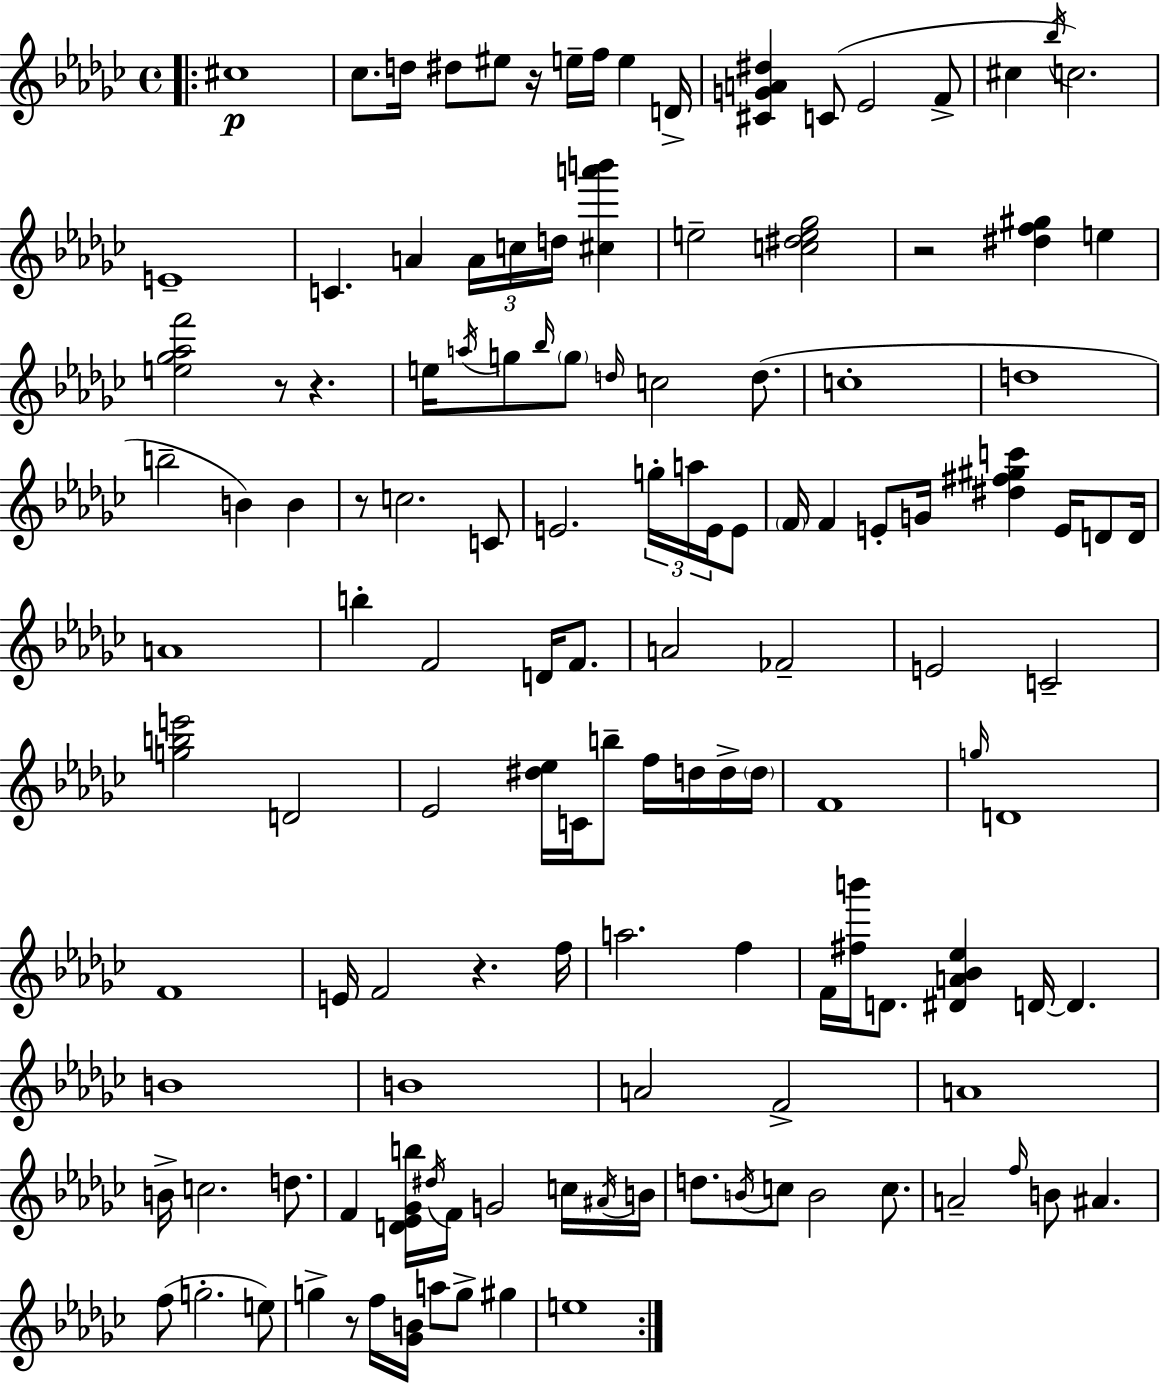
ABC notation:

X:1
T:
M:C
L:1/8
K:Ebm
|: !p!^c8 | c3/2 =d/2 ^d ^e z/2 !tenuto!=e/2 f/2 =e2 !accent!=D/2 | [^C=G=A^d]2 (=C E4 !accent!F | ^c2 {/b/2} =c6) |
!tenuto!=E8 | =C3 =A2 (3=A/2 =c/2 =d/2 [^c=a'=b']2 | !tenuto!=e4 [=c^d=eg]4 | z4 [^df^g]2 =e2 |
[=egaf']4 z z3 | =e/2 {/=a/2} =g {b/2} =g {=d/2} =c4 (=d3/2 | .=c8 | =d8 |
!tenuto!=b4 =B2) =B2 | z =c6 =C | =E6 (3.=g/2 =a/2 =E/2 =E | F/2 F2 .=E =G/2 [^d^f^g=c']2 =E/2 =D =D/2 |
=A8 | .=b2 F4 =D/2 F3/2 | =A4 !tenuto!_F4 | =E4 !tenuto!=C4 |
[=g=b=e']4 =D4 | E4 [^de]/2 =C/2 !tenuto!=b f/2 =d/2 !accent!=d/2 =d/2 | F8 | {=g/2} =D8 |
F8 | =E/2 F4 z3 f/2 | =a6 f2 | F/2 [^f=b']/2 =D3/2 [^D=A_Be]2 =D/2- =D3 |
=B8 | =B8 | =A4 !accent!F4 | =A8 |
!accent!=B/2 =c6 =d3/2 | F2 [=DEG=b]/2 {/^d/2} F/2 =G4 =c/2 {/^A/2} =B/2 | =d3/2 {/=B/2} =c =B4 =c3/2 | !tenuto!=A4 {f/2} =B ^A3 |
(f .=g6 =e) | !accent!=g2 z f/2 [_G=B]/2 =a !accent!=g ^g2 | =e8 :|